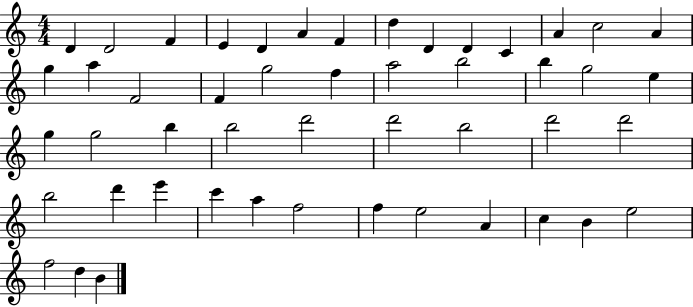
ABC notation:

X:1
T:
M:4/4
L:1/8
K:C
D2 D4 F2 | E2 D2 A2 F2 | d2 D2 D2 C2 | A2 c4 A2 |
g2 a2 F4 | F2 g4 f2 | a4 b4 | b2 g4 e2 |
g2 g4 b2 | b4 d'4 | d'4 b4 | d'4 d'4 |
b4 d'2 e'2 | c'2 a2 f4 | f2 e4 A2 | c2 B2 e4 |
f4 d2 B2 |]